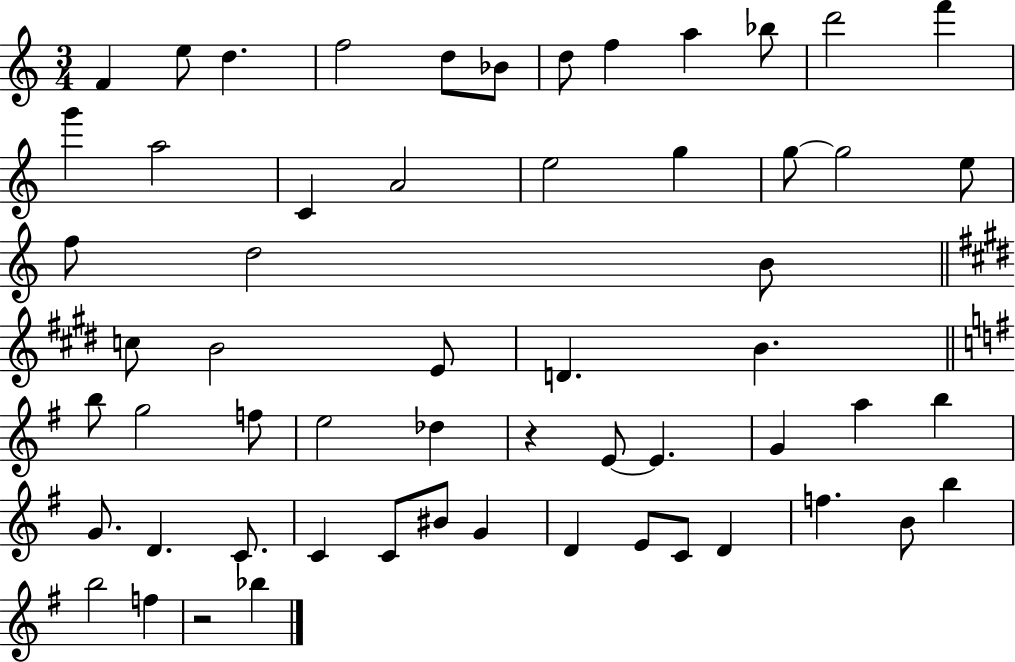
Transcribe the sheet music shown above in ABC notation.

X:1
T:
M:3/4
L:1/8
K:C
F2 e d3 | f4 d _B | d f2 a2 _b | d'4 f'2 |
g'2 a4 | C2 A4 | e4 g2 | g- g4 e |
f d4 B ||
K:E
=c B4 E | =D3 B3 ||
K:G
b g4 =f | e4 _d2 | z2 E- E3 | G2 a2 b2 |
G3/2 D3 C3/2 | C2 C ^B G2 | D2 E C D2 | =f3 B b2 |
b4 =f2 | z4 _b2 |]